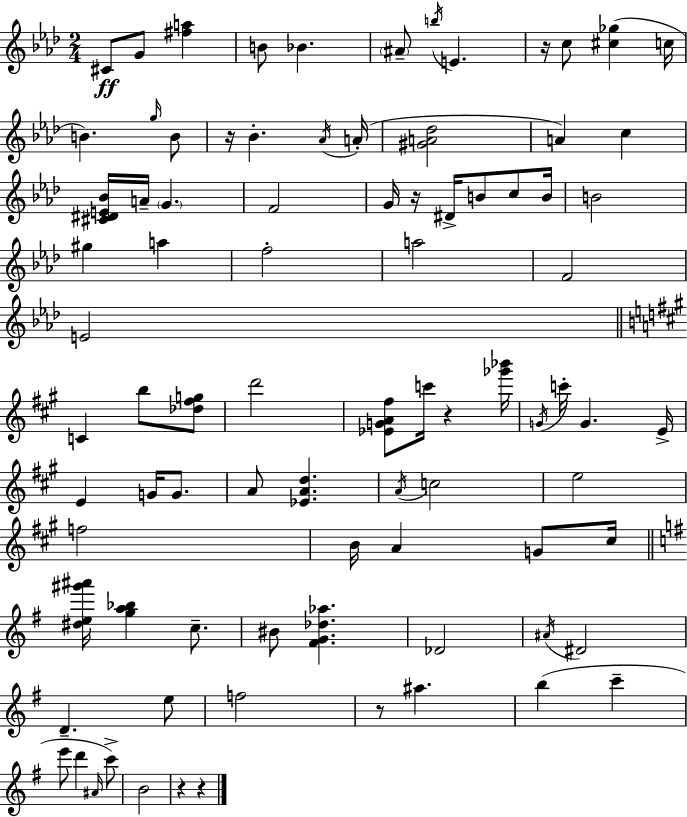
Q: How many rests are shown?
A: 7